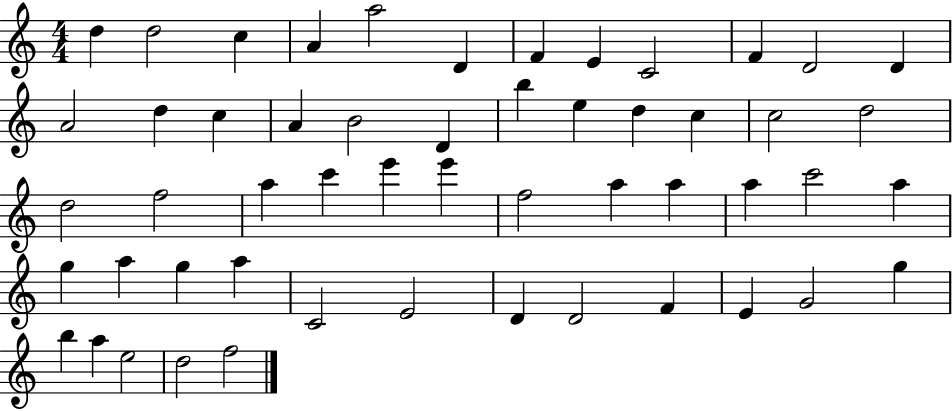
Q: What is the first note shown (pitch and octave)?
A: D5